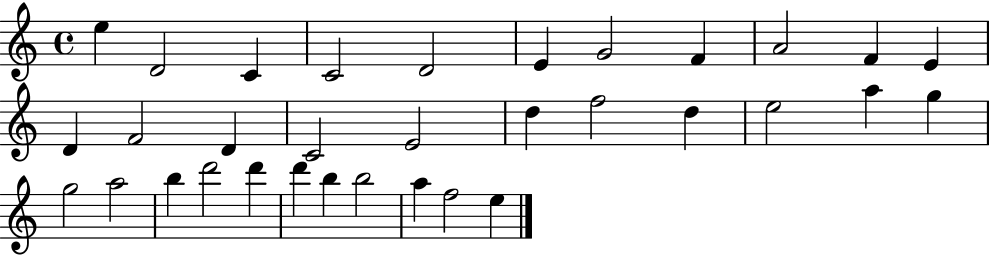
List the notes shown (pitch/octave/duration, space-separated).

E5/q D4/h C4/q C4/h D4/h E4/q G4/h F4/q A4/h F4/q E4/q D4/q F4/h D4/q C4/h E4/h D5/q F5/h D5/q E5/h A5/q G5/q G5/h A5/h B5/q D6/h D6/q D6/q B5/q B5/h A5/q F5/h E5/q